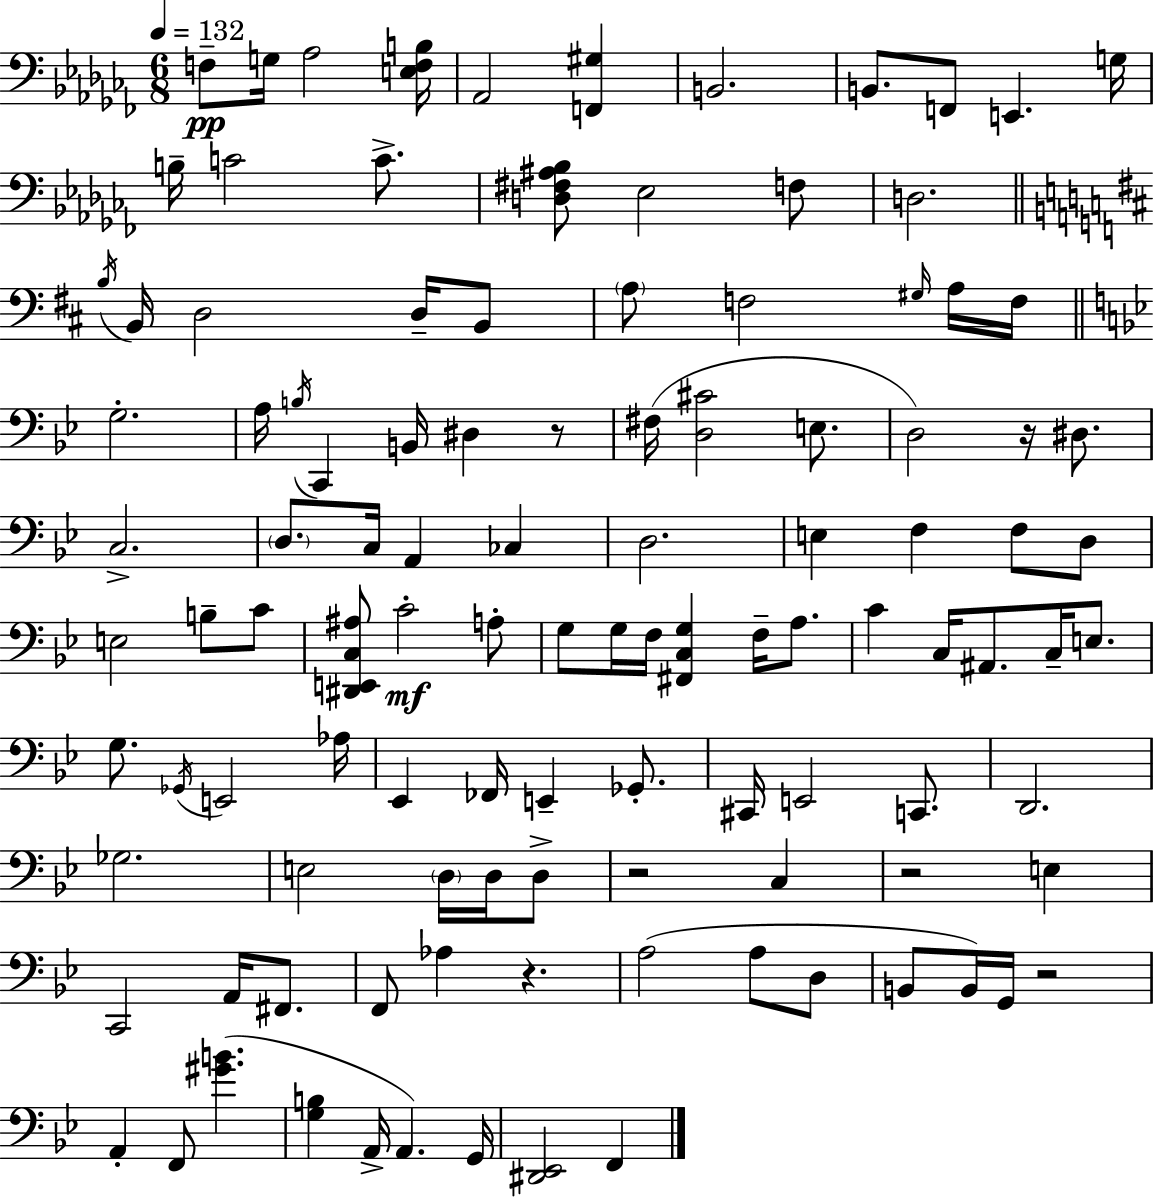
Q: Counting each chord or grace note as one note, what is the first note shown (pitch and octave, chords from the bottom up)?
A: F3